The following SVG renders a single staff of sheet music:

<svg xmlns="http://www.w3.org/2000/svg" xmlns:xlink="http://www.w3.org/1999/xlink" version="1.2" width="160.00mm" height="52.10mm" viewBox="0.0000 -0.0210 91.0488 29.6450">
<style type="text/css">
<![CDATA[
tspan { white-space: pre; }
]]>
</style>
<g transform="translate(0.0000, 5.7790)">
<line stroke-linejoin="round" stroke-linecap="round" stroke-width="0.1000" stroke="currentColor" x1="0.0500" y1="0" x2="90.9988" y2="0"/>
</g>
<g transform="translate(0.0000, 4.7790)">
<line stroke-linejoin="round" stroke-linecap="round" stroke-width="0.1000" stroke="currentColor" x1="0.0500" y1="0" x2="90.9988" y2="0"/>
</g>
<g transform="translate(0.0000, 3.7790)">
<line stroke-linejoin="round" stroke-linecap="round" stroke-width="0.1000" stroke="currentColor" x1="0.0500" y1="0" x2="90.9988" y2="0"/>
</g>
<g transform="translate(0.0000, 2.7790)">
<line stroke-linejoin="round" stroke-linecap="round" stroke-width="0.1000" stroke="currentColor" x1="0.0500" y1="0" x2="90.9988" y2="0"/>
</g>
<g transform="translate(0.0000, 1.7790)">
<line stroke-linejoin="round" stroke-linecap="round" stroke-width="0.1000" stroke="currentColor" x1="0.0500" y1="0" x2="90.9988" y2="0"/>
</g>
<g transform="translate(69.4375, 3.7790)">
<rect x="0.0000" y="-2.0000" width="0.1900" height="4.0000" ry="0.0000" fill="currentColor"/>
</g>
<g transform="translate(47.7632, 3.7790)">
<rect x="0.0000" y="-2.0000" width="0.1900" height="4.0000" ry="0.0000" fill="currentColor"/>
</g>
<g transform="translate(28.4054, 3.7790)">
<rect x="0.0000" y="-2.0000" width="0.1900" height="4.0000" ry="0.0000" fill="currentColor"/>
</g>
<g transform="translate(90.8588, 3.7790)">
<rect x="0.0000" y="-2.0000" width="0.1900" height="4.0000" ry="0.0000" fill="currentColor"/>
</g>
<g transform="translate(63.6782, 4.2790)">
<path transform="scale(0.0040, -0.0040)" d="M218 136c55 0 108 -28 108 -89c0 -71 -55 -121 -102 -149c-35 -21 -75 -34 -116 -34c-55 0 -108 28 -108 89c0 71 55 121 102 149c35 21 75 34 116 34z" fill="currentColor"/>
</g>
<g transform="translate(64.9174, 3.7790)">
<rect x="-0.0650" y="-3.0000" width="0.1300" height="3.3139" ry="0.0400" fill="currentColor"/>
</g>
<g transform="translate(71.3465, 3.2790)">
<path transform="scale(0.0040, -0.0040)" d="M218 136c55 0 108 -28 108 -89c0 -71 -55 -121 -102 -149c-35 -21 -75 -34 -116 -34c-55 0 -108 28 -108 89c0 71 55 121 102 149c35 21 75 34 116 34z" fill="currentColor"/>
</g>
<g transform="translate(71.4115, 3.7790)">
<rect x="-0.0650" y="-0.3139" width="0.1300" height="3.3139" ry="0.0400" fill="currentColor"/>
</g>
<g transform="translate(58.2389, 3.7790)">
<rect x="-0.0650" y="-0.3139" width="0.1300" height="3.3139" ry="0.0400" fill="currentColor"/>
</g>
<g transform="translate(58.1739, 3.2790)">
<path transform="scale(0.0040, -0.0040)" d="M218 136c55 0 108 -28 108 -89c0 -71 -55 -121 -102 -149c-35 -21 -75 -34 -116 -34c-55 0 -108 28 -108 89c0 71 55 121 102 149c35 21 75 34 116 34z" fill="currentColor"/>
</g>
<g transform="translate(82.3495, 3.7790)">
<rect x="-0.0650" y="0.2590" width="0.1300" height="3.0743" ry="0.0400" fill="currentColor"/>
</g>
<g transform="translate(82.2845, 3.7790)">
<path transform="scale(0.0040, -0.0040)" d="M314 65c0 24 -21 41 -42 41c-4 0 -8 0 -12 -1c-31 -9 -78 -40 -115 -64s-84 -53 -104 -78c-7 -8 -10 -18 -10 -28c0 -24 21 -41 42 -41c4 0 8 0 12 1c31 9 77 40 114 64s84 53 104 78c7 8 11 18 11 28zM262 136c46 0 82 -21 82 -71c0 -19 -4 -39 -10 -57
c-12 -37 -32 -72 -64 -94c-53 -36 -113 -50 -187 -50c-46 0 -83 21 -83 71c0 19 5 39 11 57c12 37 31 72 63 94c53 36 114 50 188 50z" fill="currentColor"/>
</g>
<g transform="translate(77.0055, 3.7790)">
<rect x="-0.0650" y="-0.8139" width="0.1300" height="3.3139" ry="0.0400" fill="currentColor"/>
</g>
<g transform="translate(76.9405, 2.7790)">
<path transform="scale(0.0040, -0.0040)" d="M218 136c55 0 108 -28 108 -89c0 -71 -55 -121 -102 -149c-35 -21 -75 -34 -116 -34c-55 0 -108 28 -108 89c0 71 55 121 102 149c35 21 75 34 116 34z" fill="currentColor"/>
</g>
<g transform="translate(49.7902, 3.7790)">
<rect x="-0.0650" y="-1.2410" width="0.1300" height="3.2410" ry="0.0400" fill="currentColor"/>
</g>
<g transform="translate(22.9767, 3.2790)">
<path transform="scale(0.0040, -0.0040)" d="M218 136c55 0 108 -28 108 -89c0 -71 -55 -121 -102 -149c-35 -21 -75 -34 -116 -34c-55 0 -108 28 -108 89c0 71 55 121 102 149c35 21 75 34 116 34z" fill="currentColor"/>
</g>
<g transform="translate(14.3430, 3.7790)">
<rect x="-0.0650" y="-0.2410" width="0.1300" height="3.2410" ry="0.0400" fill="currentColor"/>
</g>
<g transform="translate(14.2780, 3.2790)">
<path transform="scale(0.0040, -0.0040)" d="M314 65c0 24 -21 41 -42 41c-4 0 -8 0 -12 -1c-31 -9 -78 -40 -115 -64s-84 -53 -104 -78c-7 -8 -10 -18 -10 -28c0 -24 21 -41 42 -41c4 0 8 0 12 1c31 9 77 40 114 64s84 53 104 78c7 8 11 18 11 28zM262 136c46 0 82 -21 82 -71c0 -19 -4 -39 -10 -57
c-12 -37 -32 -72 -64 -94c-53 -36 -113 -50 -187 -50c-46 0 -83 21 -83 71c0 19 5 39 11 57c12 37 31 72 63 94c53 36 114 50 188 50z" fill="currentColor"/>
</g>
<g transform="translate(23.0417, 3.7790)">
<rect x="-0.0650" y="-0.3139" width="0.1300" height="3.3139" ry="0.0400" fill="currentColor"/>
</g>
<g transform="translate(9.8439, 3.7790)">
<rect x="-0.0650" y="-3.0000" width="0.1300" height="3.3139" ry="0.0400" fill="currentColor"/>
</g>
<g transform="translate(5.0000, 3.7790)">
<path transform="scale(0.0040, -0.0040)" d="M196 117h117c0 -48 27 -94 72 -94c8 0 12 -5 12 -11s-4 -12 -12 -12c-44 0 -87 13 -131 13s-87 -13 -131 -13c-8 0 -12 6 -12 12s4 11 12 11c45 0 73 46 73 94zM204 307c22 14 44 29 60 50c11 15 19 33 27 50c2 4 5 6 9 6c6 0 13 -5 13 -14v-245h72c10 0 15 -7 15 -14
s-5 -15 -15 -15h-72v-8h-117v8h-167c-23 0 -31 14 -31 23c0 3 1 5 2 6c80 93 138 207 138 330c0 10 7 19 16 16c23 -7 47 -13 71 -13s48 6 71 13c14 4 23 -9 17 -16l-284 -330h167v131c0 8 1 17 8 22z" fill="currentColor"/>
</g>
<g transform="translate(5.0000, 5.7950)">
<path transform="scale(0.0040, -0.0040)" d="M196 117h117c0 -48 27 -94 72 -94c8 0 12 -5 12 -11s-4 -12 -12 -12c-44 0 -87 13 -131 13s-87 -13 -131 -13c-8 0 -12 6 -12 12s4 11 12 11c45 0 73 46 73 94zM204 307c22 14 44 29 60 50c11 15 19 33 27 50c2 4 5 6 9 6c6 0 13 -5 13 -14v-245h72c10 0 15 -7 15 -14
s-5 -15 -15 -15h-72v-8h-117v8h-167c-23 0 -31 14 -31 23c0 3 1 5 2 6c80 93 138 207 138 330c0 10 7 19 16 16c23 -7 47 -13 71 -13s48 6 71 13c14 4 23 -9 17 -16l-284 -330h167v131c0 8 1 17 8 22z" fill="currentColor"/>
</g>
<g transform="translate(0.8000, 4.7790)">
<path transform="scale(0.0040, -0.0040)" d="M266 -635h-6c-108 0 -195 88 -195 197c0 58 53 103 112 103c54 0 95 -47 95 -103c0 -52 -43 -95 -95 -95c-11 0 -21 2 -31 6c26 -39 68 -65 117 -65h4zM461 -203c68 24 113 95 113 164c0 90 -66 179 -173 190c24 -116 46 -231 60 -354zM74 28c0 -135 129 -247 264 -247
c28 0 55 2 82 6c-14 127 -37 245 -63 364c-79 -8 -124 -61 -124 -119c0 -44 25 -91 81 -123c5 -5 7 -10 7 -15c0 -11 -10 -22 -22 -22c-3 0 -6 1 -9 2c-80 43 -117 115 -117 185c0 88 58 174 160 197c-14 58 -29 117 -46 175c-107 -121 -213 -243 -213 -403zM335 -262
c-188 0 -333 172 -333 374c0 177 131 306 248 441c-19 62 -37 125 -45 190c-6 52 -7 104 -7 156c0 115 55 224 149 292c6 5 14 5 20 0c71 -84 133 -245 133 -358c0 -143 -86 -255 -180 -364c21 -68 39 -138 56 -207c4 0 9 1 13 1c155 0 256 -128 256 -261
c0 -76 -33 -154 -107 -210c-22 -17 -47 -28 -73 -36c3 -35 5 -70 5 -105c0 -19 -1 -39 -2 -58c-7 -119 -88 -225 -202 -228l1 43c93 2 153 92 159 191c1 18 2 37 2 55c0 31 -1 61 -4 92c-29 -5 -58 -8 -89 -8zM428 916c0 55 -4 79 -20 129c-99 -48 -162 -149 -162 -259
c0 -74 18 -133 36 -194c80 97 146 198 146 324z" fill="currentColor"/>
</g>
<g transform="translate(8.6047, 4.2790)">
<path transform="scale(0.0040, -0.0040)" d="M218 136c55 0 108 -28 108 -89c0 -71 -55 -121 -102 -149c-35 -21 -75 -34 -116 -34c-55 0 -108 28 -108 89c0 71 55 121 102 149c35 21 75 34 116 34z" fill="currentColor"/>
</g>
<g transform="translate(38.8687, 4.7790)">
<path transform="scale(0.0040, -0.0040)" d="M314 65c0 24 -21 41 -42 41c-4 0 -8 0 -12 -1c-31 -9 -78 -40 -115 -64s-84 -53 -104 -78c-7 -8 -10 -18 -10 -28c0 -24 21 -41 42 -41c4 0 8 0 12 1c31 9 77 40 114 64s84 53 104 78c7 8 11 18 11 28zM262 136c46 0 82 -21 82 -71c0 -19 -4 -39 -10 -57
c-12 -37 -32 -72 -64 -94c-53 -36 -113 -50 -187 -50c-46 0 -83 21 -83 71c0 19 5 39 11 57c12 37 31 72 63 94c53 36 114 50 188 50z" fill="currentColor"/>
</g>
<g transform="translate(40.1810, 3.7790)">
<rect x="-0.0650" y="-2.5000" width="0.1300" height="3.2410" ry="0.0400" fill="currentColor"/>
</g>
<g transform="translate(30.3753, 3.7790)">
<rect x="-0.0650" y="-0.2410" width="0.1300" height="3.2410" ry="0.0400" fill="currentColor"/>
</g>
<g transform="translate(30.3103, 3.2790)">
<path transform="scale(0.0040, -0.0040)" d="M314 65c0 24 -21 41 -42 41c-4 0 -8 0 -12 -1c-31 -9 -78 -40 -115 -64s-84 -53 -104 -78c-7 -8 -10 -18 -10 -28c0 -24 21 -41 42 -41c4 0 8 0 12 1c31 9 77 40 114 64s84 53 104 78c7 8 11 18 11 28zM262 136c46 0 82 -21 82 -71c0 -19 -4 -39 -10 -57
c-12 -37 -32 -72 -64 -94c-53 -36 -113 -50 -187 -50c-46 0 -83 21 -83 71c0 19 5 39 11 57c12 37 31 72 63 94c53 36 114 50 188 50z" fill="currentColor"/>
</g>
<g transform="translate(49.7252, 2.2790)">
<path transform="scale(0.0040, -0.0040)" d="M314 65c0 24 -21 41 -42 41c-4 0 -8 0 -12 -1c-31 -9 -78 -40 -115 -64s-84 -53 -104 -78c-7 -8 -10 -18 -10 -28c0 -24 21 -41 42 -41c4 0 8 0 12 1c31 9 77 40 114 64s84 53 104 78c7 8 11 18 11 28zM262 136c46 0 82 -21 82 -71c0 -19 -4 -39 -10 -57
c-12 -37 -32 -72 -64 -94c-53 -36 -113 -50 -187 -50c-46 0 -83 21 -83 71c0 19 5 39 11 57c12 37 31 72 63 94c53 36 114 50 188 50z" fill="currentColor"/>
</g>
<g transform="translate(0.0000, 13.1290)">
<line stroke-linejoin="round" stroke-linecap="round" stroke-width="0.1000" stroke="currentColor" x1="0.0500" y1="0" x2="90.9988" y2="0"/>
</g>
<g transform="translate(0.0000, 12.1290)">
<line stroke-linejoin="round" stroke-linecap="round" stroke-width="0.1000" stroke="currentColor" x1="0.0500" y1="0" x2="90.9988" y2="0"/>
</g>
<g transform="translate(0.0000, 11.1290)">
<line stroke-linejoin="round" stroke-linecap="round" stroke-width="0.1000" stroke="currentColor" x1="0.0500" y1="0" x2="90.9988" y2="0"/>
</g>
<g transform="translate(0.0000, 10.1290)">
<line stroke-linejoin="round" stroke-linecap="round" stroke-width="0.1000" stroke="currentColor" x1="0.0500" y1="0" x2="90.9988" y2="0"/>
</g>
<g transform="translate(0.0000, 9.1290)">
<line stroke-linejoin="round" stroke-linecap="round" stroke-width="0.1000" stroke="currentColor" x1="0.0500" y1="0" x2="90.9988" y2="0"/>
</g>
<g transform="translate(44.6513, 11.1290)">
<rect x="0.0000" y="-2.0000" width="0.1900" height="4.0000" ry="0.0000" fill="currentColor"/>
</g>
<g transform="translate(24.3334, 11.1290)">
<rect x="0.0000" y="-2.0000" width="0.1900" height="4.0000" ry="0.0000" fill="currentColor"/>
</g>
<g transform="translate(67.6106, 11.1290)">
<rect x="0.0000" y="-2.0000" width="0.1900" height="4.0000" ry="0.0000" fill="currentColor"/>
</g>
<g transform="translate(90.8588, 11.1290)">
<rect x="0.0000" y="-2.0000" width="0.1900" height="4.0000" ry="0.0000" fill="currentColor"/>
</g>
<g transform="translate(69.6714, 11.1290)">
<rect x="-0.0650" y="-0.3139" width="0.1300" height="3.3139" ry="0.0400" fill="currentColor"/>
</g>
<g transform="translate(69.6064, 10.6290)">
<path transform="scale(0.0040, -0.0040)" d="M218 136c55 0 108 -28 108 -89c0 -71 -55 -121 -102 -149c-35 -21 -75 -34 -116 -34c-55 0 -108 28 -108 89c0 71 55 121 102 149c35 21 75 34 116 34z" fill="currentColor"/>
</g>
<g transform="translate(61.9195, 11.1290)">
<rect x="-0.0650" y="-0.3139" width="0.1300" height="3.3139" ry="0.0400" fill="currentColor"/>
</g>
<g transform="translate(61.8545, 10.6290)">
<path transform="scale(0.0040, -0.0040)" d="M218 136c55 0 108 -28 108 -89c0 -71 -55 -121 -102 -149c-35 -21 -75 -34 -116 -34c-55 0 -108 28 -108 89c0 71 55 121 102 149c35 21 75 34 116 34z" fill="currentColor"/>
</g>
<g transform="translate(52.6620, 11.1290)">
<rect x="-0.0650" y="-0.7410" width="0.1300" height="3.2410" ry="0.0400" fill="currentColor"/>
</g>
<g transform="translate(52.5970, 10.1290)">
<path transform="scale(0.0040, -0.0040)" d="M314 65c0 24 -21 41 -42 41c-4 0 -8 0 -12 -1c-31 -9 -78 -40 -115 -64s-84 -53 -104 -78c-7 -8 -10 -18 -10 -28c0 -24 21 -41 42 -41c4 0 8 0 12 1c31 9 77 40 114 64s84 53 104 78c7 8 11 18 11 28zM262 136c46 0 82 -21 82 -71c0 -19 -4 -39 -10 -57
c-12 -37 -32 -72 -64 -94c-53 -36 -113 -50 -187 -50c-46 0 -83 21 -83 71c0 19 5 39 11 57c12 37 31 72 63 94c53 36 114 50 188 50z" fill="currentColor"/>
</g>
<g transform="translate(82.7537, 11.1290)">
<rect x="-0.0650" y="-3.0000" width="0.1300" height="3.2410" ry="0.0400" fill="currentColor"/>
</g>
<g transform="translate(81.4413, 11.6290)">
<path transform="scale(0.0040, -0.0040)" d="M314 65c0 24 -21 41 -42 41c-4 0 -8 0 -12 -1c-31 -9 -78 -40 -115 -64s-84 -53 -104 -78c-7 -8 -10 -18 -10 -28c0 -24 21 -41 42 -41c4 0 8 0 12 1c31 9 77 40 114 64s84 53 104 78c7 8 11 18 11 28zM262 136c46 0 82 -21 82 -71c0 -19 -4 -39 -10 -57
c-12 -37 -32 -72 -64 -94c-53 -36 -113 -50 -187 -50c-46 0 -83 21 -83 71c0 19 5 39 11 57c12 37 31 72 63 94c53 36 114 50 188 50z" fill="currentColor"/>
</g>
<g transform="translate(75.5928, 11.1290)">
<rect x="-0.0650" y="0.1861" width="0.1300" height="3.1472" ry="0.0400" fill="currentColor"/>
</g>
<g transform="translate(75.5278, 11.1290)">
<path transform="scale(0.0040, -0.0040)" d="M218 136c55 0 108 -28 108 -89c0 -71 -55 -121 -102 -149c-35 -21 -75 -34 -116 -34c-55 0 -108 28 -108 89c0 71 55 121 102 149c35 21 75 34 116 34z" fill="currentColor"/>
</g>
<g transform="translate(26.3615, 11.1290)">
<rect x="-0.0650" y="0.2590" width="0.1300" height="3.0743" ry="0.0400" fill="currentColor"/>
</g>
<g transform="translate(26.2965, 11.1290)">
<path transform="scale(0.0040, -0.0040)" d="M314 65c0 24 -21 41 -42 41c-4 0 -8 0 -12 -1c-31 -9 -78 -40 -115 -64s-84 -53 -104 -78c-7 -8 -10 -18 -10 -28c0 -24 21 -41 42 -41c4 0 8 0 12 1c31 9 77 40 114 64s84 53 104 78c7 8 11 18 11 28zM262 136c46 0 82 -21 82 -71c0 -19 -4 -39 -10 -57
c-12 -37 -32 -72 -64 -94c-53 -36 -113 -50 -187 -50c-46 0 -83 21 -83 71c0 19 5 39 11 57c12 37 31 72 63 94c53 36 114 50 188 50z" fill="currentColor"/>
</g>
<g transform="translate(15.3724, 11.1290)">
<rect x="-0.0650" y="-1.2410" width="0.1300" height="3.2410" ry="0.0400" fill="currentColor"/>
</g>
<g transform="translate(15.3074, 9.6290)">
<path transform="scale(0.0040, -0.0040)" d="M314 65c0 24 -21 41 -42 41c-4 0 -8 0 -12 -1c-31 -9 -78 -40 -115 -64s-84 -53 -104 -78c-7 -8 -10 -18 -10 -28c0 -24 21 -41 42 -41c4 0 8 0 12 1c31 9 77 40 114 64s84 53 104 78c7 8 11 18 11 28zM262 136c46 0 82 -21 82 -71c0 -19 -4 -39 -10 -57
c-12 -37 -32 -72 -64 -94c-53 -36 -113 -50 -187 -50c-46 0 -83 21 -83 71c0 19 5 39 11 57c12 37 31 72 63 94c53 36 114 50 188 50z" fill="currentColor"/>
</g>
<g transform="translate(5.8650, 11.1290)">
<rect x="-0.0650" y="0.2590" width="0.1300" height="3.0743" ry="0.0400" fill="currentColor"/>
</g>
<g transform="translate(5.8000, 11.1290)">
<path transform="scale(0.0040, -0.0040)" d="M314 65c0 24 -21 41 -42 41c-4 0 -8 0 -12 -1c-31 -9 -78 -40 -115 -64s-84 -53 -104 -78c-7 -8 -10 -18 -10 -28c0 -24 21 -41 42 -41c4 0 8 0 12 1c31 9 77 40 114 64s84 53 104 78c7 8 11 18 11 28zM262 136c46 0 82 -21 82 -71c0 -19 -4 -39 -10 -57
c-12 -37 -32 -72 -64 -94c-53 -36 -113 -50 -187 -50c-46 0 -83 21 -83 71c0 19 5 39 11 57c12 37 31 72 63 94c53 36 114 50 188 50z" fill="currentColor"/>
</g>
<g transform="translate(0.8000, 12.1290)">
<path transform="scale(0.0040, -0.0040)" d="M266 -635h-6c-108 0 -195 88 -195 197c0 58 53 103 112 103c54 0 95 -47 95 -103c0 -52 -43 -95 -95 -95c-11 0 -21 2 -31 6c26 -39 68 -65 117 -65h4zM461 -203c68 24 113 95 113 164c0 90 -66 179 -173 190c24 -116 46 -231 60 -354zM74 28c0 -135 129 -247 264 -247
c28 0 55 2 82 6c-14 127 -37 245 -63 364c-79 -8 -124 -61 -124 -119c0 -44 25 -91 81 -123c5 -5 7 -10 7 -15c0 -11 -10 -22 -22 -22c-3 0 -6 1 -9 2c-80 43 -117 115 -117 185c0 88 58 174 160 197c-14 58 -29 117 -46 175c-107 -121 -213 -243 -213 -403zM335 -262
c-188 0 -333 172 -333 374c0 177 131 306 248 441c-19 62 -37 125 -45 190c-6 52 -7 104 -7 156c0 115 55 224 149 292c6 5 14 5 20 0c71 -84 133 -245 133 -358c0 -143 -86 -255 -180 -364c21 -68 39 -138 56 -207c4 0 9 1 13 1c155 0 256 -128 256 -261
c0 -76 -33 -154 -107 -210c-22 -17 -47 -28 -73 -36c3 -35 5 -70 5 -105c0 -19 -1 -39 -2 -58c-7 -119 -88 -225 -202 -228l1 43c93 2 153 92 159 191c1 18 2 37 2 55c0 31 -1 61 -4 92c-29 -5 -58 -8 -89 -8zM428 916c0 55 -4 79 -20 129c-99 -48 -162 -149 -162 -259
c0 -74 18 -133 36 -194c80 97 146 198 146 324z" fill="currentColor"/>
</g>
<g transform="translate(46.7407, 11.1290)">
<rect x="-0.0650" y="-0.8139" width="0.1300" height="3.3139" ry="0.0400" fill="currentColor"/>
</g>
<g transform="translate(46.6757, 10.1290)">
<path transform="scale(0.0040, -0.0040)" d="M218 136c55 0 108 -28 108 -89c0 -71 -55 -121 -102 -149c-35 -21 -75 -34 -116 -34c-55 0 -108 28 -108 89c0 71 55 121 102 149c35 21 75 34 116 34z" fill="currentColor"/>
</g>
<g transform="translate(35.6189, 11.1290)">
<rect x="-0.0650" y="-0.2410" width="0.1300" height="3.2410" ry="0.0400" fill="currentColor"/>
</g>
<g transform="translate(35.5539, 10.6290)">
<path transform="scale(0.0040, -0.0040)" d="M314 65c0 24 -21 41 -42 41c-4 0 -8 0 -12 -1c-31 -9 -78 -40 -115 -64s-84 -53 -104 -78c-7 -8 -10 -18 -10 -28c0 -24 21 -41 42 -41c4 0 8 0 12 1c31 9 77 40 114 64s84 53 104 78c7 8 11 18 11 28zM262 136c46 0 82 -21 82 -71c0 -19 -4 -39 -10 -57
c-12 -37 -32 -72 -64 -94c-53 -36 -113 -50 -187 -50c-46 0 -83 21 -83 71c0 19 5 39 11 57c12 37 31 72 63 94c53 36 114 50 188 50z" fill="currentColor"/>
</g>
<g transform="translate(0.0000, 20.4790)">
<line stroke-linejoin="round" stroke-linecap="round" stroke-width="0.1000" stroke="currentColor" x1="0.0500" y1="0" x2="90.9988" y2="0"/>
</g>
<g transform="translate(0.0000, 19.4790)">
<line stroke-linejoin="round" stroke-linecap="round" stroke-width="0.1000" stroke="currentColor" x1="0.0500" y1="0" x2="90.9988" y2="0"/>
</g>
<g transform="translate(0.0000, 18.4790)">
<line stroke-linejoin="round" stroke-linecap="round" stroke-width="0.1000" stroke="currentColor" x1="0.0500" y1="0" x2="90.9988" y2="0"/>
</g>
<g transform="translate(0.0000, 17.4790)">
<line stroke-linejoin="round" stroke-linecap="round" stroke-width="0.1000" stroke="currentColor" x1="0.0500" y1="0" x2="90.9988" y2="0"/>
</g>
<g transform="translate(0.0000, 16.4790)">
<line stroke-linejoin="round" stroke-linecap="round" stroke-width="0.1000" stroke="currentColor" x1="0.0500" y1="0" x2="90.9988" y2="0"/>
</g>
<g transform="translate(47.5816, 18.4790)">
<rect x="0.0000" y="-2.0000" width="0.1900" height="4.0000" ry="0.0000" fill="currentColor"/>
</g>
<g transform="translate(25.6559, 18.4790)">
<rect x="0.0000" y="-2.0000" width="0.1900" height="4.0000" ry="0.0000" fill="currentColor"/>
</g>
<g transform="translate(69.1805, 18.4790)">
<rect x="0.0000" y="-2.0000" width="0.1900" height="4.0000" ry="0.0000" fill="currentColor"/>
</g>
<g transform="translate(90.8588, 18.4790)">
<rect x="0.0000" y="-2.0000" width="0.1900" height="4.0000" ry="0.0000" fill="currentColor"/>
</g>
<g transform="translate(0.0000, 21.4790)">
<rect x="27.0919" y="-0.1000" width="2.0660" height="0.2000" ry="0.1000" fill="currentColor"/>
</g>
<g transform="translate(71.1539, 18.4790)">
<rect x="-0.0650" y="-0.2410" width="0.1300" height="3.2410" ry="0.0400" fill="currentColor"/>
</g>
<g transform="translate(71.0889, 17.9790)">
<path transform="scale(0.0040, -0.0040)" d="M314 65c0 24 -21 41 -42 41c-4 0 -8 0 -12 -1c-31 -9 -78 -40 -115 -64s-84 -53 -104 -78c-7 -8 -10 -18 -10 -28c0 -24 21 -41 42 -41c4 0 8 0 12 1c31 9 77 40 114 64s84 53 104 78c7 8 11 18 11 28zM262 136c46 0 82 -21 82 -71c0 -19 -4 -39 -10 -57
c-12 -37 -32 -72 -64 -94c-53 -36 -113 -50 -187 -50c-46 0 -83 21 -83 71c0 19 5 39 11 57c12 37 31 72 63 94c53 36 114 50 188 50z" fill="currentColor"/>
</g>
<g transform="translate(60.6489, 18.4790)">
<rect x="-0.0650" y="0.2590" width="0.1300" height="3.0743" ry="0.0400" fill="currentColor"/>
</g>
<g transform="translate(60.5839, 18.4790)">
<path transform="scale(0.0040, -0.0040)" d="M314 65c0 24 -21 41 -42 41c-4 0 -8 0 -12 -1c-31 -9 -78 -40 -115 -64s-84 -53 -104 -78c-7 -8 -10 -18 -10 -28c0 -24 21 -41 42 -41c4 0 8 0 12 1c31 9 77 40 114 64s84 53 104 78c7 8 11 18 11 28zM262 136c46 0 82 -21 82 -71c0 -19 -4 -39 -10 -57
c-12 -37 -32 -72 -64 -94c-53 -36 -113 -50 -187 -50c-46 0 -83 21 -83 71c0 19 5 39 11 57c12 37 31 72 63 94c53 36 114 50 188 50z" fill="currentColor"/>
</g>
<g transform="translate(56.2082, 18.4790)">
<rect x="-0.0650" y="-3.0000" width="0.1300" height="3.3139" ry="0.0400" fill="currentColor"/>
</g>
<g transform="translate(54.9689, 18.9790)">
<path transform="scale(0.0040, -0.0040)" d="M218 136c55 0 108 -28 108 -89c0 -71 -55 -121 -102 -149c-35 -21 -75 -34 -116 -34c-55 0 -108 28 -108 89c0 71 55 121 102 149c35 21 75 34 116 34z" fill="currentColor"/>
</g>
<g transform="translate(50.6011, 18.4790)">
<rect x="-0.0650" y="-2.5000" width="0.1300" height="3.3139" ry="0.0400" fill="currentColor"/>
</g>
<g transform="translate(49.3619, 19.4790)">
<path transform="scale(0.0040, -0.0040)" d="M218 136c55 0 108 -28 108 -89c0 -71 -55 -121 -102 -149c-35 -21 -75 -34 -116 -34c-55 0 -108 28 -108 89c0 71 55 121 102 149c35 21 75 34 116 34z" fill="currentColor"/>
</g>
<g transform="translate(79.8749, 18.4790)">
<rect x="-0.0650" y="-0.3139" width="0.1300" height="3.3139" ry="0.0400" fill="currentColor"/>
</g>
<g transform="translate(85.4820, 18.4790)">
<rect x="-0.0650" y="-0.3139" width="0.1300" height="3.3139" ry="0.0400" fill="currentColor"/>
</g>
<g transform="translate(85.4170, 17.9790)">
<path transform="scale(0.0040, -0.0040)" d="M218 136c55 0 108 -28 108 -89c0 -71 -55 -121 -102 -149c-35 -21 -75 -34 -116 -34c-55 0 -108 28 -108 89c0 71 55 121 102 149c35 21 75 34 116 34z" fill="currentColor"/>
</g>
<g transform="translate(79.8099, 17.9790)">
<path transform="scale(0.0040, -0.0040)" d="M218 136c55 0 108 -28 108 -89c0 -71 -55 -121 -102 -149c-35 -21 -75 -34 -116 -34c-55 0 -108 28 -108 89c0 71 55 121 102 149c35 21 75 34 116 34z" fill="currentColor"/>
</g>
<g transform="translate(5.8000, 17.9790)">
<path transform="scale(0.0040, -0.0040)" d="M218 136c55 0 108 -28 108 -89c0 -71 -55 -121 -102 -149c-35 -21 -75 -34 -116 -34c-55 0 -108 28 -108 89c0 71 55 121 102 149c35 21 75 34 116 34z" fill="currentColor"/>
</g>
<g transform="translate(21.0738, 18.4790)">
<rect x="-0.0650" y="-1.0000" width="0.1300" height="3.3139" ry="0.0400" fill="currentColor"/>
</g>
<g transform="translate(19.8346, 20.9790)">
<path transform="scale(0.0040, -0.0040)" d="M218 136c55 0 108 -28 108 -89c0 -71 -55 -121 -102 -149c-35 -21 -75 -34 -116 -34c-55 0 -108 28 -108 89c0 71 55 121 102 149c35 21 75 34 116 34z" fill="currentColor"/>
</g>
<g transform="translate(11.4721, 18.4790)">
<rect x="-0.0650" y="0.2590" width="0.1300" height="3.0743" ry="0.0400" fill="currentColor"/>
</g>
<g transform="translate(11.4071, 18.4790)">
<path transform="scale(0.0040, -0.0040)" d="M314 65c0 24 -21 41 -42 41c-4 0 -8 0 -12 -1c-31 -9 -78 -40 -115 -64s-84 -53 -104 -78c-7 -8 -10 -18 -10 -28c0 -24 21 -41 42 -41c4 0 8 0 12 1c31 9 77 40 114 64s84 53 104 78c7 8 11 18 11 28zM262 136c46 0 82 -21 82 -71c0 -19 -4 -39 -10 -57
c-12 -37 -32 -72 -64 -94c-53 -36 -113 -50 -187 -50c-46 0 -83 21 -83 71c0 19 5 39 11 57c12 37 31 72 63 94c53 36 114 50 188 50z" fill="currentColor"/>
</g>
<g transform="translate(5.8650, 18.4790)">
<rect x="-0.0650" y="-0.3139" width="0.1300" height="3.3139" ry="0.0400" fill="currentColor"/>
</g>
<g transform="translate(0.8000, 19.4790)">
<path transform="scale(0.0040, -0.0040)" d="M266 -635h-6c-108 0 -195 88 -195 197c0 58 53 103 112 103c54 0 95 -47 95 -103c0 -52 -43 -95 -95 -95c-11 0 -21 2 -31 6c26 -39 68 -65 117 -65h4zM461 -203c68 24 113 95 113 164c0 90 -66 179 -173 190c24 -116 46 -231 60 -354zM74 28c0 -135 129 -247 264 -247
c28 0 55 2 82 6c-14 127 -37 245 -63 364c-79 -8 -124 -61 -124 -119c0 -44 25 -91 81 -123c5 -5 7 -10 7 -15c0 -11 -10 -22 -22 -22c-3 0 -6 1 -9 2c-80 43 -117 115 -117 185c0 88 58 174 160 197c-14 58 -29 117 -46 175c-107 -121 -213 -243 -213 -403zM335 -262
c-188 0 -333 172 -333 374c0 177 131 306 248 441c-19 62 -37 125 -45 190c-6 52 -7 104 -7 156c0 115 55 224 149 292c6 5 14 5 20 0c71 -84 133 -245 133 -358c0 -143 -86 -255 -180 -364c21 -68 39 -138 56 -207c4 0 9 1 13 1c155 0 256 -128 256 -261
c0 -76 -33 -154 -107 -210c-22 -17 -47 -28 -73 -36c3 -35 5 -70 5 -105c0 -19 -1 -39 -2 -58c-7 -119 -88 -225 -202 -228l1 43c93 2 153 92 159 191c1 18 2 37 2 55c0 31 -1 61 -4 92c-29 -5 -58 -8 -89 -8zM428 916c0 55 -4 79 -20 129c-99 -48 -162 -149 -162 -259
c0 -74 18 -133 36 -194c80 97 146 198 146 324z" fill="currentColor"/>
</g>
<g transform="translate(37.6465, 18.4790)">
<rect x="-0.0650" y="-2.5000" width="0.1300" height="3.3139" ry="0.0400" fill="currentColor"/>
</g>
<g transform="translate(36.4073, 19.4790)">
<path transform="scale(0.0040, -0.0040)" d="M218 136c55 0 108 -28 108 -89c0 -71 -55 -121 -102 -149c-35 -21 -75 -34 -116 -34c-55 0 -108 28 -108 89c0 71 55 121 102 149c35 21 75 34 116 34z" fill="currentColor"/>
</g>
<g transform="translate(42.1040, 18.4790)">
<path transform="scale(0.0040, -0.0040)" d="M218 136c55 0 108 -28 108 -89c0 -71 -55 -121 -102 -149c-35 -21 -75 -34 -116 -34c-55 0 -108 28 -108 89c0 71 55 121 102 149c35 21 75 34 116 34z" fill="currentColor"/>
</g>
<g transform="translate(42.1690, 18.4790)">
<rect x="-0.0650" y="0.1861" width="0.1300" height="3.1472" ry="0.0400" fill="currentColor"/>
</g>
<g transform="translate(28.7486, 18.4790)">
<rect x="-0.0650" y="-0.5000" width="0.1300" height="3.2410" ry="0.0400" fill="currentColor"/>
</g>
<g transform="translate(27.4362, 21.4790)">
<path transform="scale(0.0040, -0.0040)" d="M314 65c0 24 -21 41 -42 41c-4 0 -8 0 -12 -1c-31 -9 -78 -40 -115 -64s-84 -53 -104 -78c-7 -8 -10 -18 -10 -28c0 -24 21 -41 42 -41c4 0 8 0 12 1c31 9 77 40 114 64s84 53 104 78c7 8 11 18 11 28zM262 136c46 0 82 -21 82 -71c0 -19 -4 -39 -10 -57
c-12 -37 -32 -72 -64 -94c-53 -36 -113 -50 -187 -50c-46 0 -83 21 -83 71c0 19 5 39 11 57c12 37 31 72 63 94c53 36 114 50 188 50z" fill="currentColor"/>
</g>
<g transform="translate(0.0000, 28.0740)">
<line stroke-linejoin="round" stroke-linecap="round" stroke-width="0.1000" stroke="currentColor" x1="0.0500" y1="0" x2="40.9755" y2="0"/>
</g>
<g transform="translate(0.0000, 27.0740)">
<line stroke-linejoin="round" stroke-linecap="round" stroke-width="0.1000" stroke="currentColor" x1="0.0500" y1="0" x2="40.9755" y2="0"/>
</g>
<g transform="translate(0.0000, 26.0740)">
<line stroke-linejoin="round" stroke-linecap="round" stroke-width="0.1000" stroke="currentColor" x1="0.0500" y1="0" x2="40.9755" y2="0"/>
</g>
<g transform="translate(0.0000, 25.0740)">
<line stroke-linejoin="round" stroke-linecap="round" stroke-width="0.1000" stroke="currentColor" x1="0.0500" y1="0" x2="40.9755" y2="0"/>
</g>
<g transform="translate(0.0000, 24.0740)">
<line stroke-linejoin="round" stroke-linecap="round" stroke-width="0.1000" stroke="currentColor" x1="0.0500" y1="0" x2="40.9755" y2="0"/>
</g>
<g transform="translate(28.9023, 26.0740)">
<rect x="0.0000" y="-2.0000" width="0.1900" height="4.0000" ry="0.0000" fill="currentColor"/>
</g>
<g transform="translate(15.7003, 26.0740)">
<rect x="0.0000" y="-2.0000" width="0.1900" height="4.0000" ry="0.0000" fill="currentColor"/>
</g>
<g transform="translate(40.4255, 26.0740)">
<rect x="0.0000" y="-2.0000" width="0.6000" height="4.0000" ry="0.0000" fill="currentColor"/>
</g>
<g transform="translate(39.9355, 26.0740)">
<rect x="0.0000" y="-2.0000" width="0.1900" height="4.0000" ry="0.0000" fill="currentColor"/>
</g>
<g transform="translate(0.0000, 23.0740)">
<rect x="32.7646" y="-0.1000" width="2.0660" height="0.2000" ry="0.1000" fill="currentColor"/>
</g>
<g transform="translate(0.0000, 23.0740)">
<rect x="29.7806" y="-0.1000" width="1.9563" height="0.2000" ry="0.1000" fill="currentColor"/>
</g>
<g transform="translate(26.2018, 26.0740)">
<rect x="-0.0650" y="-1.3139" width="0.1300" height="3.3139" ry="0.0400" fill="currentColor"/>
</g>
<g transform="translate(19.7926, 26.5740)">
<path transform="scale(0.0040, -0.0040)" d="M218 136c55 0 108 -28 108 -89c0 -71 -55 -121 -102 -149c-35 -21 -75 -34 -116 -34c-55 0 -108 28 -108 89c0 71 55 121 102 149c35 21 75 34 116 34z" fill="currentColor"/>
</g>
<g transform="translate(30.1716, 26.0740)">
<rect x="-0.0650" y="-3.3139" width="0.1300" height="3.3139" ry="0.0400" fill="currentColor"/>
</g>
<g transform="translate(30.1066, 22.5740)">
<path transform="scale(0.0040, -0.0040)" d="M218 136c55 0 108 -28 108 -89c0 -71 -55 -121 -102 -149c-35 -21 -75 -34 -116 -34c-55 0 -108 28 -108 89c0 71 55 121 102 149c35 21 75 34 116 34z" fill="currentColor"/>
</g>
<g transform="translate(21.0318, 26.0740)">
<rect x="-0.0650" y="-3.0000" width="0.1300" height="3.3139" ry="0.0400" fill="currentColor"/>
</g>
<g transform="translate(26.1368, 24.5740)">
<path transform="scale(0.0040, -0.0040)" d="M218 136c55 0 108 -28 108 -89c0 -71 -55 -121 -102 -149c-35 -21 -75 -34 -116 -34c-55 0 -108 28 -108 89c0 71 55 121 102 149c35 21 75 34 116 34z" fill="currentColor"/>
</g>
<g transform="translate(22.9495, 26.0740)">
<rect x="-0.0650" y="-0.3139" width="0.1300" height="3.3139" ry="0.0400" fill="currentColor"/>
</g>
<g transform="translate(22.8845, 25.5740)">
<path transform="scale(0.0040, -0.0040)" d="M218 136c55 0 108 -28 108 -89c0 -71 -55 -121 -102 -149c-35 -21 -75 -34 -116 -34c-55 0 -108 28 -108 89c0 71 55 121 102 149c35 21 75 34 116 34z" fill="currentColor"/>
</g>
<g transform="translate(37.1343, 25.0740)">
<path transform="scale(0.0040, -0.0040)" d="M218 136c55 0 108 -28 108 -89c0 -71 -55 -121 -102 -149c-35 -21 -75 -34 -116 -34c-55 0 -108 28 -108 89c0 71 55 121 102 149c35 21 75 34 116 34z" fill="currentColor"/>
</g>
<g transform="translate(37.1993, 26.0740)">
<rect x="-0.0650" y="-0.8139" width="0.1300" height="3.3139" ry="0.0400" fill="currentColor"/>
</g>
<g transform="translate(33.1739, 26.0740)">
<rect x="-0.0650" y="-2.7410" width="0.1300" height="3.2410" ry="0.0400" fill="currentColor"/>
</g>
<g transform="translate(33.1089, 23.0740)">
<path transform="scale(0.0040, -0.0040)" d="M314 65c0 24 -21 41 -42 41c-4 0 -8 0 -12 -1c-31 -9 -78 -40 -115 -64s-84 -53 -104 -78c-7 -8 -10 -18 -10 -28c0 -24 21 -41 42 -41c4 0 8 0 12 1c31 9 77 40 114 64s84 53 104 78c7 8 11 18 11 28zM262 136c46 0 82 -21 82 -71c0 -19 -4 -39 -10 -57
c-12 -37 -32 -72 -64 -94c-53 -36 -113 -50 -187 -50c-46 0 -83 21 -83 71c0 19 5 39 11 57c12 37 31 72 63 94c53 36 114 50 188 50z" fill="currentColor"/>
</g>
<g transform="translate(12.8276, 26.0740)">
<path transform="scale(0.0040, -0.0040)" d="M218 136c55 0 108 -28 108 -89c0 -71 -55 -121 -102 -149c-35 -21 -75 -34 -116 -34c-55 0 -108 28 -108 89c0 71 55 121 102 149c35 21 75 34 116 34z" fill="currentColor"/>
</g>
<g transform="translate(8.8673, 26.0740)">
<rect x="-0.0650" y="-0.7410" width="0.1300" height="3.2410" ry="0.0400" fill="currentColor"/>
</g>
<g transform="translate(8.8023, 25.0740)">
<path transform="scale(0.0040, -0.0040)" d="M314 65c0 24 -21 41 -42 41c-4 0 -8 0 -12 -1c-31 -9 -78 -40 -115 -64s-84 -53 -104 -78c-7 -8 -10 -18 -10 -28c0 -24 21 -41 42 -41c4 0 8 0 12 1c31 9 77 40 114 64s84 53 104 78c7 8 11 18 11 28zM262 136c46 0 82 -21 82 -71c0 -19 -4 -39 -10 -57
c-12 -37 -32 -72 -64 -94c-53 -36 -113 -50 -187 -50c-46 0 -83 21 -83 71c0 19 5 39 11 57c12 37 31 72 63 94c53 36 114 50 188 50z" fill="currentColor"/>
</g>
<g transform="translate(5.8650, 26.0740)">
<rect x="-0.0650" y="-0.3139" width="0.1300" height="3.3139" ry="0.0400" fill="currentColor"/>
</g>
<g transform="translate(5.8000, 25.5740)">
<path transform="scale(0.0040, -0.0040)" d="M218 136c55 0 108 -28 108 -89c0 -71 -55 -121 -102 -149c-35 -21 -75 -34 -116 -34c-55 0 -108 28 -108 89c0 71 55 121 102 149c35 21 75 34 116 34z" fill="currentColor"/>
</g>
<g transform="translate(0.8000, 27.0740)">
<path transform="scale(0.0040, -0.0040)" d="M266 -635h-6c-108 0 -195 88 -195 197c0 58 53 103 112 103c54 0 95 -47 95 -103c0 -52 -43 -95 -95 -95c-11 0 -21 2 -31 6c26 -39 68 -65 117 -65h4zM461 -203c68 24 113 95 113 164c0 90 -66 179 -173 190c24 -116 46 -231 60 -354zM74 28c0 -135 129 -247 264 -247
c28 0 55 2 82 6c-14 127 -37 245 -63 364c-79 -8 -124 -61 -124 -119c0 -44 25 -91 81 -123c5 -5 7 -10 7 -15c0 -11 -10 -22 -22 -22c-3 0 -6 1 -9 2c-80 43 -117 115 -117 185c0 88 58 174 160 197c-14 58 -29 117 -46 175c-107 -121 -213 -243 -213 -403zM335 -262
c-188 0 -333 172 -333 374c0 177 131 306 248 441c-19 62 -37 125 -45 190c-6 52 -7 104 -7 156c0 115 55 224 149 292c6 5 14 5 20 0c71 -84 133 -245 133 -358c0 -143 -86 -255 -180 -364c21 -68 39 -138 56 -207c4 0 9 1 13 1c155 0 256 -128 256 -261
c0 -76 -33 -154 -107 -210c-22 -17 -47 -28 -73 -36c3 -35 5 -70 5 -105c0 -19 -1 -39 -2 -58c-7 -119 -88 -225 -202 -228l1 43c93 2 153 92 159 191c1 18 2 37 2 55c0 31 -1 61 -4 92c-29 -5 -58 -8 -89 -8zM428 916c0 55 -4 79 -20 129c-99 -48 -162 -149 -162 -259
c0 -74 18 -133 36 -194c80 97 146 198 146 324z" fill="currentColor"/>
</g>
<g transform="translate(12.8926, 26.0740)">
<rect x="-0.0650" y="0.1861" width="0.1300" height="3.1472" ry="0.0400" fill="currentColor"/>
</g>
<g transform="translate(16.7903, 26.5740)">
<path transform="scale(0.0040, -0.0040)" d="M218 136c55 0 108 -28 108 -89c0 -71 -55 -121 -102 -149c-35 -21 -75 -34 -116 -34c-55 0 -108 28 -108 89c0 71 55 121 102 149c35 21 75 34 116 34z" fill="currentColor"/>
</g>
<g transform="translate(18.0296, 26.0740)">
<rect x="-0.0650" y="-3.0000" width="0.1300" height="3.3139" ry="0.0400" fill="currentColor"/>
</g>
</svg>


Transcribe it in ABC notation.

X:1
T:
M:4/4
L:1/8
K:C
A2 c4 c2 | c4 G4 | e4 c2 A2 | c2 d2 B4 |
B4 e4 | B4 c4 | d2 d4 c2 | c2 B2 A4 |
c2 B4 D2 | C4 G2 B2 | G2 A2 B4 | c4 c2 c2 |
c2 d4 B2 | A2 A2 c2 e2 | b2 a4 d2 |]